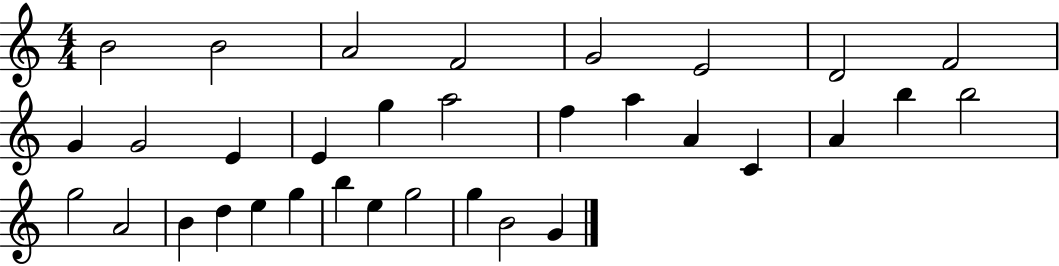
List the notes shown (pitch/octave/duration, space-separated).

B4/h B4/h A4/h F4/h G4/h E4/h D4/h F4/h G4/q G4/h E4/q E4/q G5/q A5/h F5/q A5/q A4/q C4/q A4/q B5/q B5/h G5/h A4/h B4/q D5/q E5/q G5/q B5/q E5/q G5/h G5/q B4/h G4/q